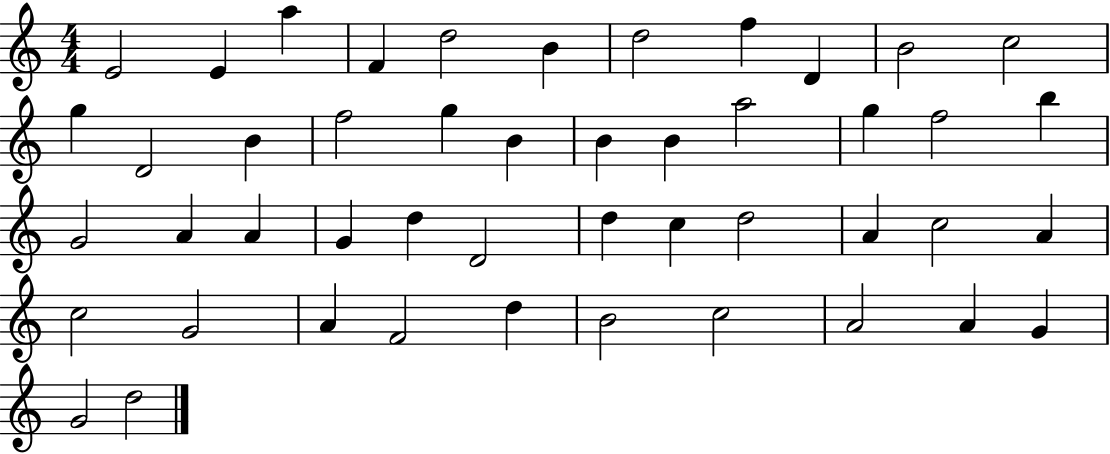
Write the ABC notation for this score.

X:1
T:
M:4/4
L:1/8
K:C
E4 E2 a2 | F2 d4 B2 | d4 f2 D2 | B4 c4 |
g2 D4 B2 | f4 g2 B2 | B2 B2 a4 | g2 f4 b2 |
G4 A2 A2 | G2 d2 D4 | d2 c2 d4 | A2 c4 A2 |
c4 G4 | A2 F4 d2 | B4 c4 | A4 A2 G2 |
G4 d4 |]